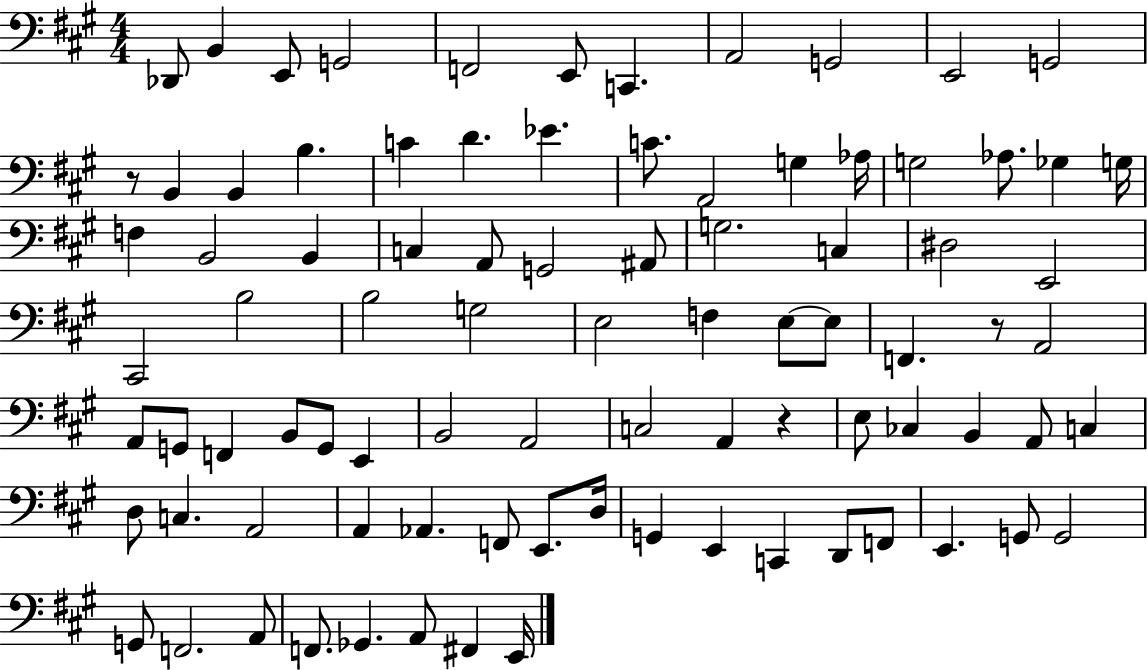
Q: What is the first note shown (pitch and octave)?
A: Db2